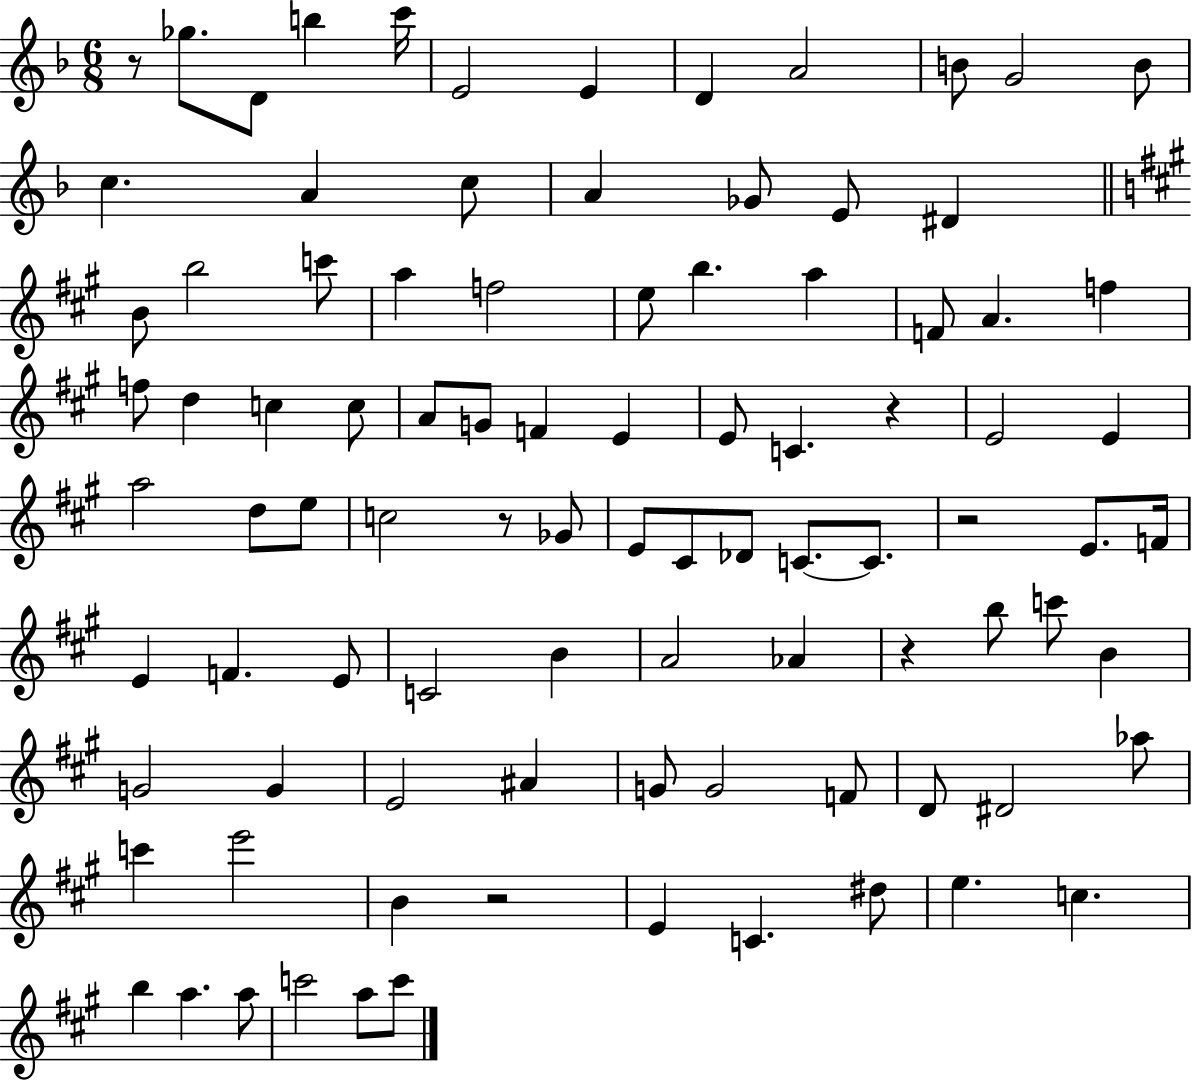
X:1
T:
M:6/8
L:1/8
K:F
z _g3/2 D =b2 c'/2 | E4 E2 | D2 A4 | =B G4 =B |
c3 A2 c | A2 _G E ^D2 ||
K:A
B b4 =c' | a2 =f4 | e b3 a2 | =F A3 =f2 |
=f d2 =c2 =c | A =G =F2 E2 | E =C3 z2 | E4 E2 |
a4 d e | =c4 z _G | E C _D =C3/2- =C3/2 | z4 E3/2 =F/2 |
E2 =F3 E | =C4 B2 | A4 _A2 | z2 b =c' B2 |
=G4 =G2 | E4 ^A2 | =G =G4 =F | D ^D4 _a |
=c'2 e'4 | B2 z4 | E2 =C3 ^d | e3 =c3 |
b2 a3 a | =c'4 a =c' |]